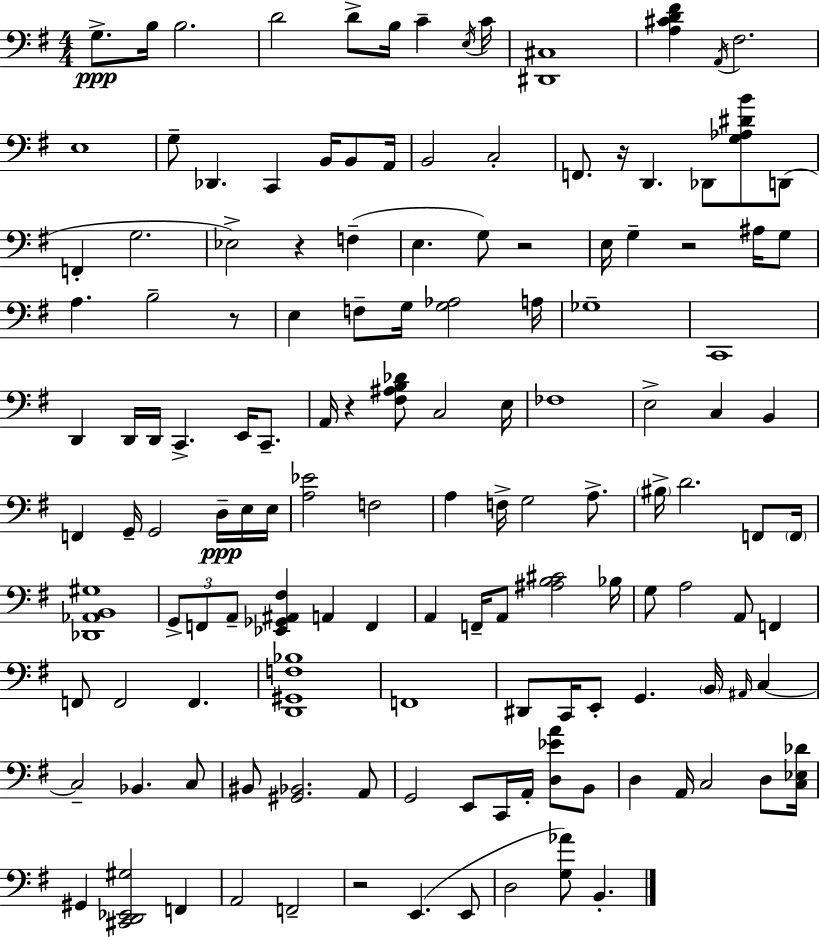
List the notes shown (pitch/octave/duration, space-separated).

G3/e. B3/s B3/h. D4/h D4/e B3/s C4/q {E3/s} C4/s [D#2,C#3]/w [A3,C#4,D4,F#4]/q {A2/s} F#3/h. E3/w G3/e Db2/q. C2/q B2/s B2/e A2/s B2/h C3/h F2/e. R/s D2/q. Db2/e [G3,Ab3,D#4,B4]/e D2/e F2/q G3/h. Eb3/h R/q F3/q E3/q. G3/e R/h E3/s G3/q R/h A#3/s G3/e A3/q. B3/h R/e E3/q F3/e G3/s [G3,Ab3]/h A3/s Gb3/w C2/w D2/q D2/s D2/s C2/q. E2/s C2/e. A2/s R/q [F#3,A#3,B3,Db4]/e C3/h E3/s Fb3/w E3/h C3/q B2/q F2/q G2/s G2/h D3/s E3/s E3/s [A3,Eb4]/h F3/h A3/q F3/s G3/h A3/e. B#3/s D4/h. F2/e F2/s [Db2,Ab2,B2,G#3]/w 3(G2/e F2/e A2/e) [Eb2,Gb2,A#2,F#3]/q A2/q F2/q A2/q F2/s A2/e [A#3,B3,C#4]/h Bb3/s G3/e A3/h A2/e F2/q F2/e F2/h F2/q. [D2,G#2,F3,Bb3]/w F2/w D#2/e C2/s E2/e G2/q. B2/s {A#2/s} C3/q C3/h Bb2/q. C3/e B#2/e [G#2,Bb2]/h. A2/e G2/h E2/e C2/s A2/s [D3,Eb4,A4]/e B2/e D3/q A2/s C3/h D3/e [C3,Eb3,Db4]/s G#2/q [C#2,D2,Eb2,G#3]/h F2/q A2/h F2/h R/h E2/q. E2/e D3/h [G3,Ab4]/e B2/q.